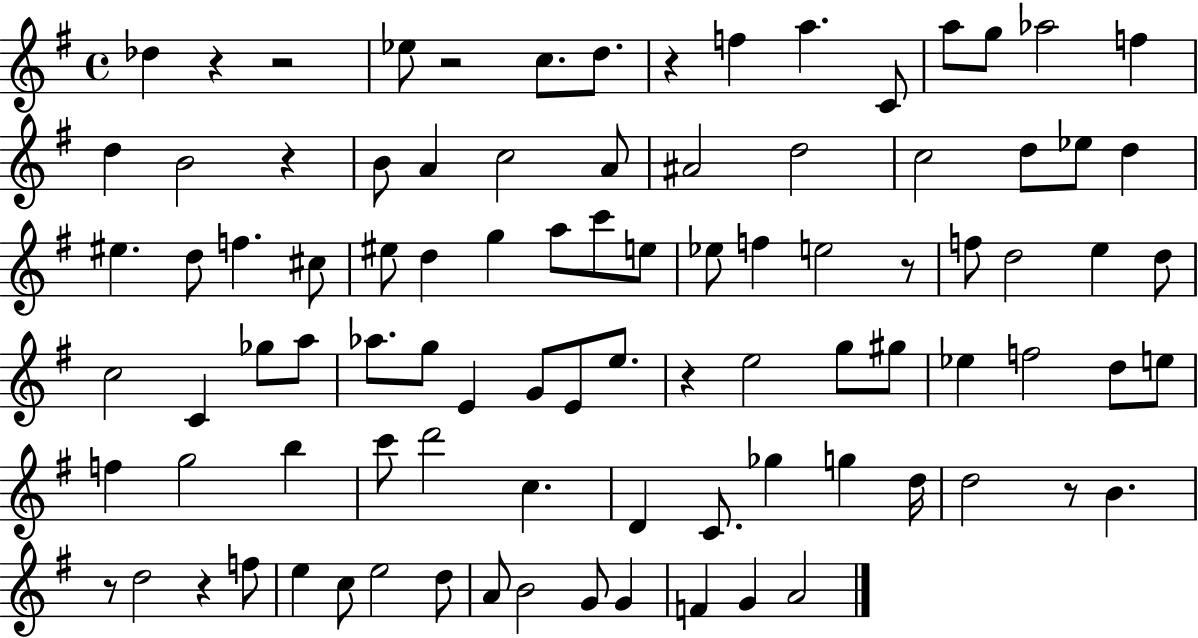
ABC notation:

X:1
T:
M:C
L:1/8
K:G
_d2 z2 z4 | _e z4 c3/2 d3/2 | z2 =f2 a3 C | a g _a4 =f2 |
d2 B4 z2 | B A2 c4 A | ^A4 d4 | c4 d _e d2 |
^e3 d =f3 ^c | ^e d2 g2 a c' =e | _e =f2 =e4 z | =f d4 e2 d |
c4 C2 _g a | _a3/2 g E2 G E e3/2 | z2 e4 g ^g | _e2 =f4 d =e |
=f2 g4 b2 | c' d'4 c3 | D2 C3/2 _g2 =g2 d/2 | d4 z B3 |
z d4 z2 =f | e2 c e4 d | A B4 G G2 | =F2 G2 A4 |]